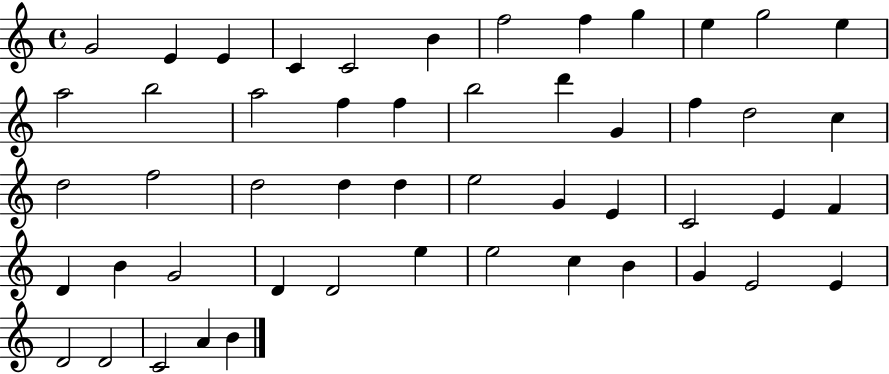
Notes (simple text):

G4/h E4/q E4/q C4/q C4/h B4/q F5/h F5/q G5/q E5/q G5/h E5/q A5/h B5/h A5/h F5/q F5/q B5/h D6/q G4/q F5/q D5/h C5/q D5/h F5/h D5/h D5/q D5/q E5/h G4/q E4/q C4/h E4/q F4/q D4/q B4/q G4/h D4/q D4/h E5/q E5/h C5/q B4/q G4/q E4/h E4/q D4/h D4/h C4/h A4/q B4/q